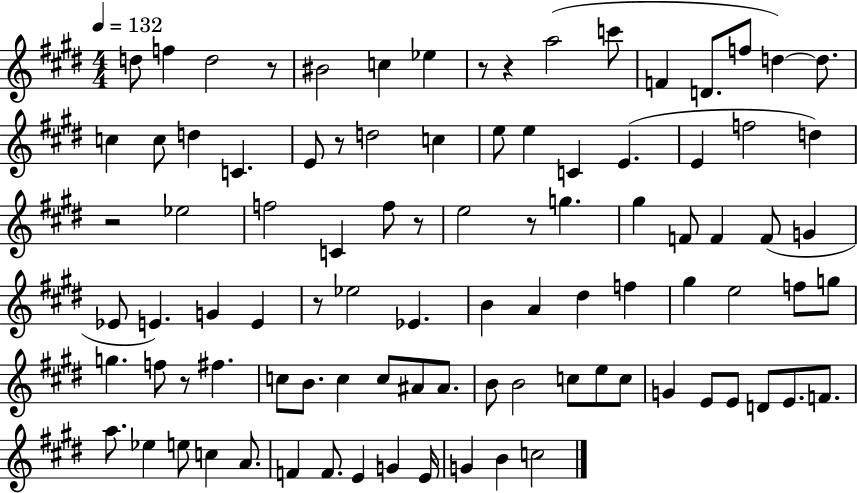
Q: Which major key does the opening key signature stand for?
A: E major